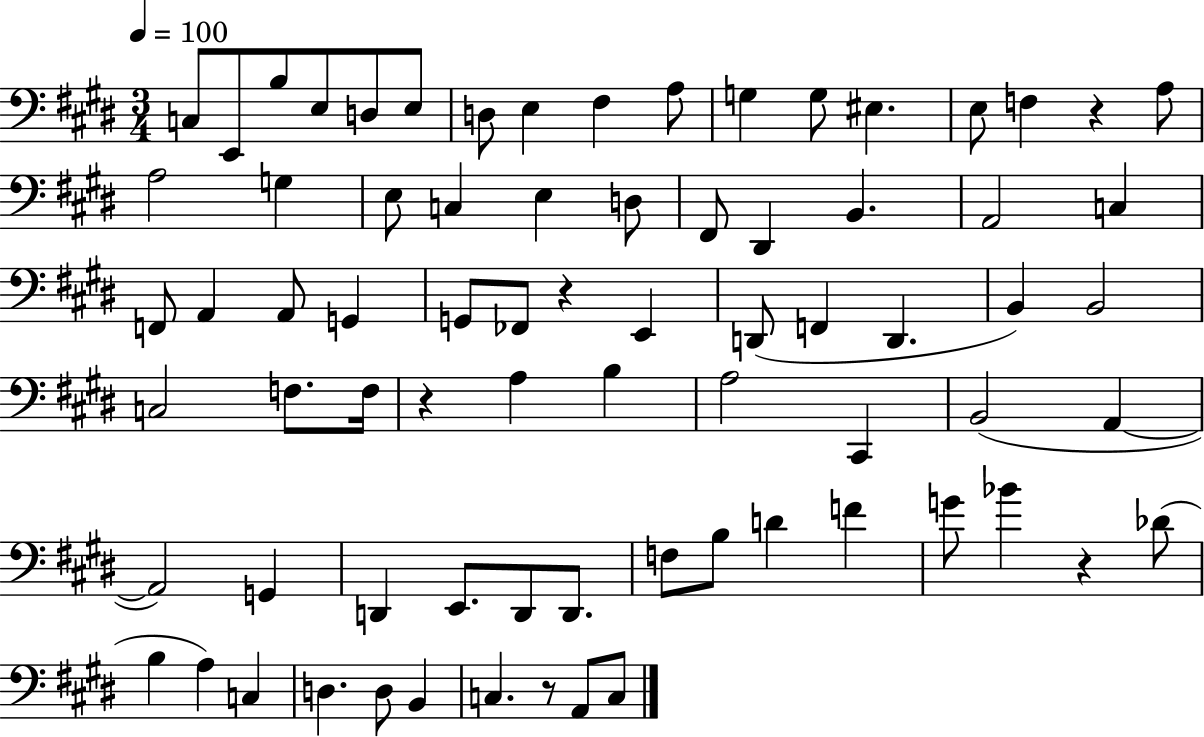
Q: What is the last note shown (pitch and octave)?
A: C3